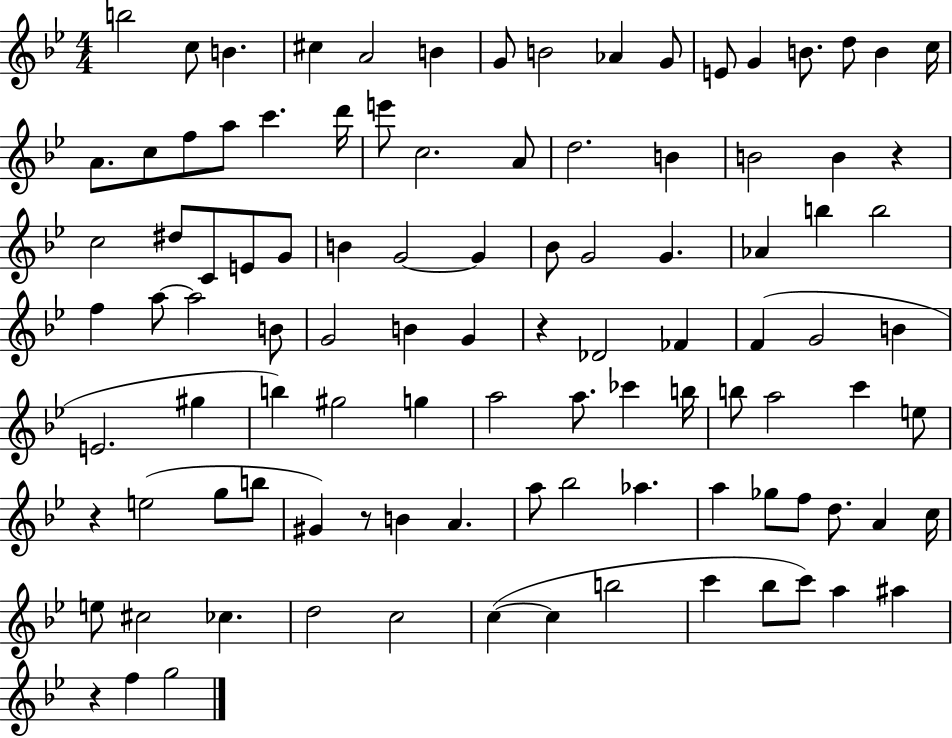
{
  \clef treble
  \numericTimeSignature
  \time 4/4
  \key bes \major
  b''2 c''8 b'4. | cis''4 a'2 b'4 | g'8 b'2 aes'4 g'8 | e'8 g'4 b'8. d''8 b'4 c''16 | \break a'8. c''8 f''8 a''8 c'''4. d'''16 | e'''8 c''2. a'8 | d''2. b'4 | b'2 b'4 r4 | \break c''2 dis''8 c'8 e'8 g'8 | b'4 g'2~ g'4 | bes'8 g'2 g'4. | aes'4 b''4 b''2 | \break f''4 a''8~ a''2 b'8 | g'2 b'4 g'4 | r4 des'2 fes'4 | f'4( g'2 b'4 | \break e'2. gis''4 | b''4) gis''2 g''4 | a''2 a''8. ces'''4 b''16 | b''8 a''2 c'''4 e''8 | \break r4 e''2( g''8 b''8 | gis'4) r8 b'4 a'4. | a''8 bes''2 aes''4. | a''4 ges''8 f''8 d''8. a'4 c''16 | \break e''8 cis''2 ces''4. | d''2 c''2 | c''4~( c''4 b''2 | c'''4 bes''8 c'''8) a''4 ais''4 | \break r4 f''4 g''2 | \bar "|."
}